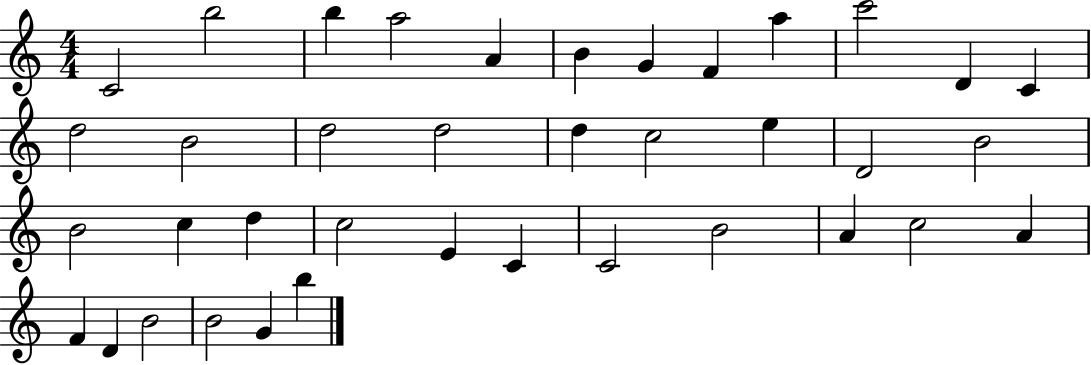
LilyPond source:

{
  \clef treble
  \numericTimeSignature
  \time 4/4
  \key c \major
  c'2 b''2 | b''4 a''2 a'4 | b'4 g'4 f'4 a''4 | c'''2 d'4 c'4 | \break d''2 b'2 | d''2 d''2 | d''4 c''2 e''4 | d'2 b'2 | \break b'2 c''4 d''4 | c''2 e'4 c'4 | c'2 b'2 | a'4 c''2 a'4 | \break f'4 d'4 b'2 | b'2 g'4 b''4 | \bar "|."
}